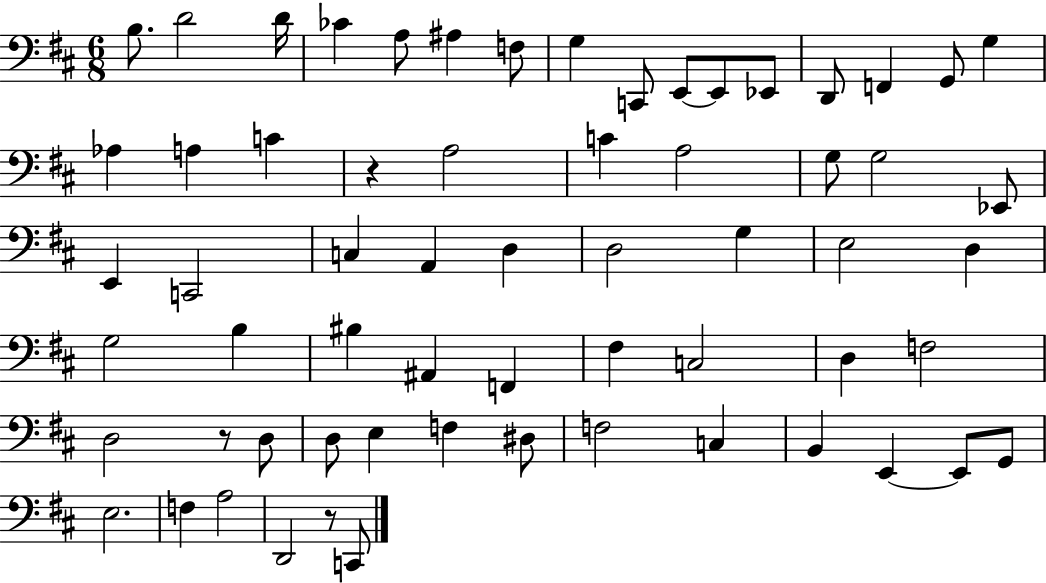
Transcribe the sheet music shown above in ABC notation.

X:1
T:
M:6/8
L:1/8
K:D clef=bass
B,3/2 D4 D/2 | _C2 A, ^A,2 =F, | G,2 =C,, E,,- E,, _E,, | D,, =F,,2 G,, G,2 |
_A,2 =A,2 =C2 | z2 A,4 | =C2 A,4 | G, G,4 _E,, |
E,,2 =C,,4 | =C,2 A,,2 D,2 | D,4 G,2 | E,4 D,2 |
G,4 B,2 | ^B,2 ^A,,2 =F,,2 | F,2 =C,4 | D,2 =F,4 |
D,4 z D, | D, E,2 =F,2 ^D, | =F,4 =C,2 | B,,2 E,,2- E,, G,, |
E,6 | =F,2 A,4 | D,,4 z =C,, |]